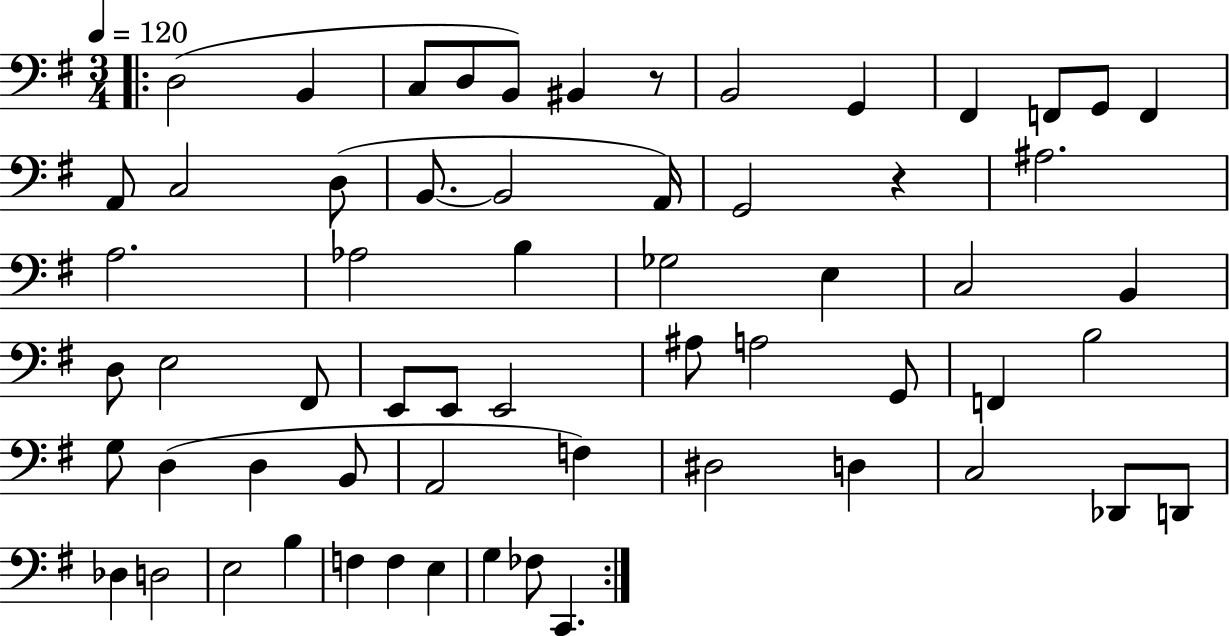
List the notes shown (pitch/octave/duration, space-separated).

D3/h B2/q C3/e D3/e B2/e B#2/q R/e B2/h G2/q F#2/q F2/e G2/e F2/q A2/e C3/h D3/e B2/e. B2/h A2/s G2/h R/q A#3/h. A3/h. Ab3/h B3/q Gb3/h E3/q C3/h B2/q D3/e E3/h F#2/e E2/e E2/e E2/h A#3/e A3/h G2/e F2/q B3/h G3/e D3/q D3/q B2/e A2/h F3/q D#3/h D3/q C3/h Db2/e D2/e Db3/q D3/h E3/h B3/q F3/q F3/q E3/q G3/q Fb3/e C2/q.